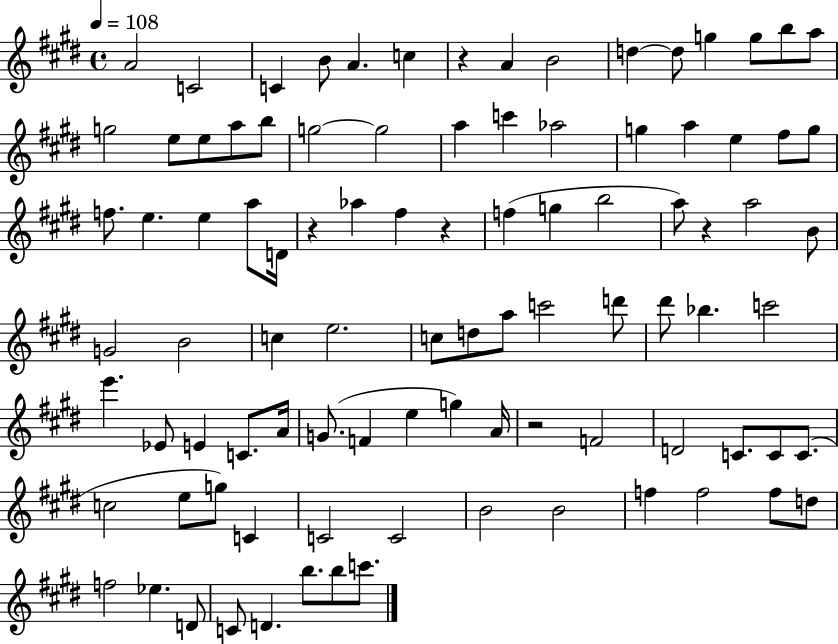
X:1
T:
M:C
L:1/8
Q:1/4=108
K:E
A4 =C4 | =C2 B A3 =c2 | z2 A2 B4 | =d2- =d =g2 =g b a |
=g4 e e a b | =g4- =g4 | a2 =c'2 _a4 | =g2 a2 e2 f =g |
=f3/2 e3 e2 a =D/2 | z2 _a2 f2 z2 | (=f2 =g2 b4 | a) z2 a4 B |
=G4 B4 | =c2 e6 | =c =d a =c'4 =d' | d' _b3 =c'4 |
e'3 _E =E2 =C3/2 A/2 | (=G3/2 =F2 e2 =g2) A/2 | z4 =F4 | =D4 =C3/2 =C (=C3/2 |
=c4 e =g) =C2 | =C4 =C4 | B4 B4 | =f2 =f4 =f =d |
=f4 _e3 =D | =C =D3 b3/2 b =c'3/2 |]